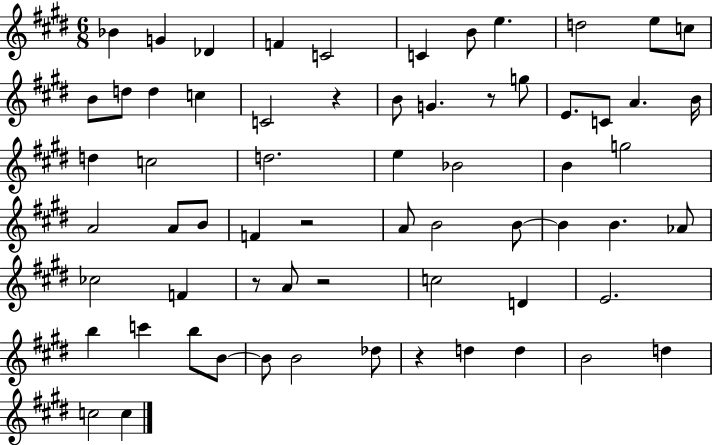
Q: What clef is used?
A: treble